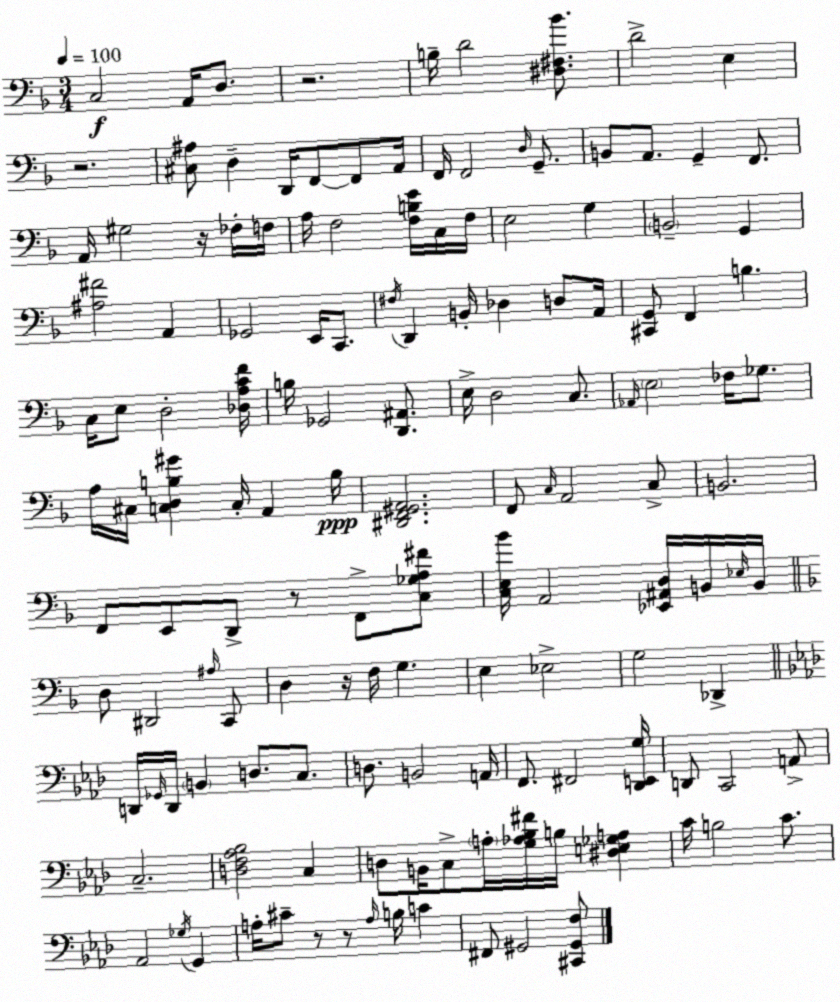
X:1
T:
M:3/4
L:1/8
Q:1/4=100
K:Dm clef=bass
!f!C,4 A,,/2 D,3/2 | z6 | !tenuto!=B,/2 D4 [^D,^F,_B]3/2 | !accent!D4 E,2 |
z6 | [^C,^A,] !tenuto!D,2 D,,/2 F,,- F,, =A,,/2 | F,,/2 F,,4 {D,/2} !tenuto!G,,3/2 | =B,, A,,3/2 !tenuto!G,,2 F,,3/2 |
A,,/2 ^G,4 z/2 ._F,/2 =F,/2 | A,/2 F,4 [F,=B,E]/2 C,/2 F,/2 | E,4 G,2 | !tenuto!=B,,4 G,,2 |
[^A,^F]4 =A,,2 | _G,,4 E,,/2 C,,3/2 | {/^F,/2} D,,2 .=B,,/2 _D,2 =D, A,,/2 | [^C,,G,,] F,,2 =B,3 |
C,/2 E, .D,4 [_D,A,CF]/2 | =B,/2 _G,,4 [D,,^A,,]3/2 | !accent!E,/2 D,4 C,3/2 | {_A,,/2} E,4 _F,/2 _G,3/2 |
A,/2 ^C,/2 [=C,D,=B,^G]2 .=C,/2 A,,2 !ppp!=B,/2 | [^D,,F,,^G,,A,,]6 | F,, {C,/2} A,,4 !accent!C, | =B,,6 |
F,, E,, !accent!D,, z !accent!F,, [C,_G,A,^F] | [C,E,B]/2 A,,4 [_E,,^A,,D,]/2 =B,,/2 {_E,/2} =B,,/2 ||
K:F clef=bass
D, ^D,,4 {^A,/2} C,, | D,2 z/2 F,/2 G,3 | E,2 !accent!_E,4 | G,4 !accent!_D,,2 ||
K:Ab clef=bass
=D,,/2 {_G,,/2} =D,,/2 =B,,2 =D,3/2 C,3/2 | =D,3/2 =B,,4 =A,,/2 | F,,3/2 ^F,,4 [D,,=E,,G,]/2 | =D,, C,,4 !accent!=A,, |
!tenuto!C,6 | [=D,F,A,B,]4 C,2 | =D, =B,,/2 !accent!C, .=A,/2 [G,_A,_B,^F]/2 =B,/2 [^D,=E,_G,=A,]2 | C/2 =B,4 C3/2 |
A,,4 {/_G,/2} =G,,2 | .=A,/2 !tenuto!^C z z {=A,/2} =B,/2 =C2 | ^F,, ^G,,4 [^C,,^G,,=F,] |]